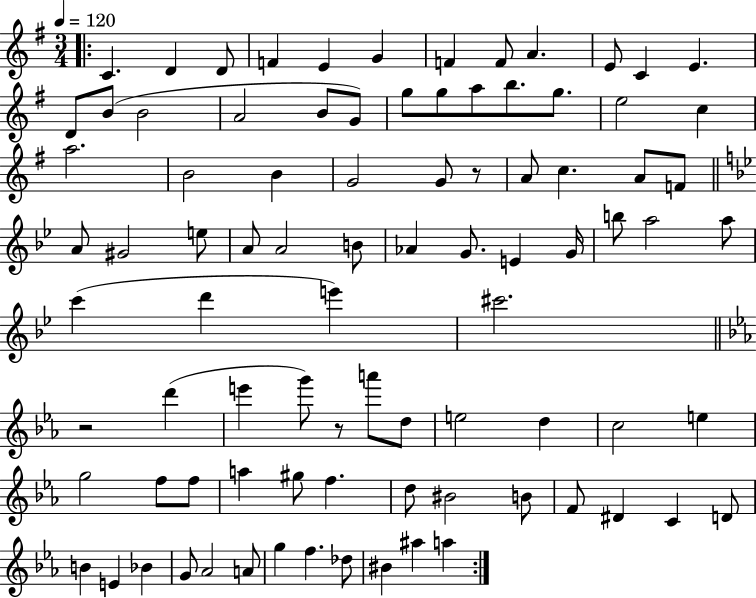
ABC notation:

X:1
T:
M:3/4
L:1/8
Q:1/4=120
K:G
|: C3 D2 D | =F2 E2 G2 | =F2 =F A3 | E C2 E3 |
D (B B4 | A4 B G) | g g a b3/2 g3/2 | e4 c2 |
a6 | B4 B2 | G4 G z | A c3 A =F ||
K:Bb
A ^G4 =e | A A4 =B | _A2 G3/2 =E2 G/2 | =b a4 a |
(c'2 d'2 =e'2) | ^c'6 ||
K:Cm
z4 (d'2 | =e'2 g') z =a' d | =e4 d2 | c4 =e2 |
g4 f f | =a2 ^g f3 | d ^B4 =B | F ^D2 C2 =D |
=B2 =E2 _B2 | G A4 =A | g2 f3 _d | ^B2 ^a2 =a2 :|